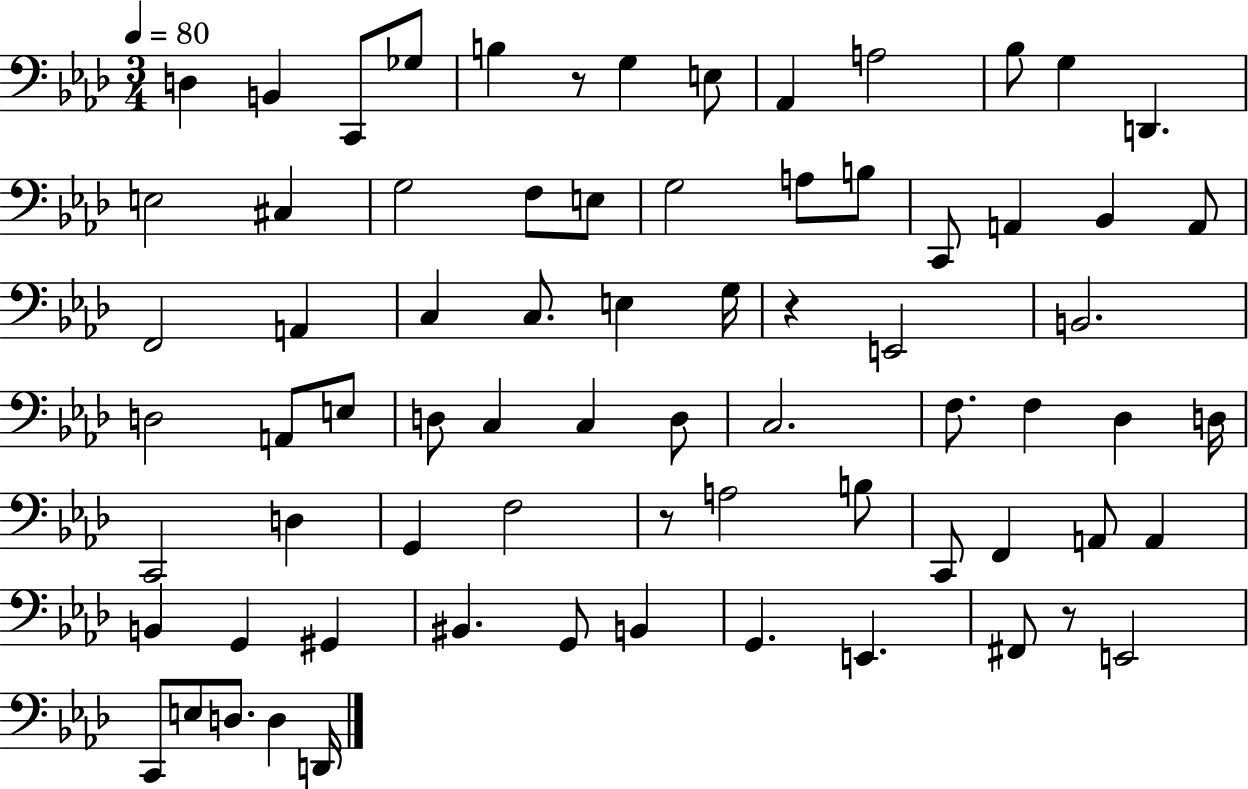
{
  \clef bass
  \numericTimeSignature
  \time 3/4
  \key aes \major
  \tempo 4 = 80
  d4 b,4 c,8 ges8 | b4 r8 g4 e8 | aes,4 a2 | bes8 g4 d,4. | \break e2 cis4 | g2 f8 e8 | g2 a8 b8 | c,8 a,4 bes,4 a,8 | \break f,2 a,4 | c4 c8. e4 g16 | r4 e,2 | b,2. | \break d2 a,8 e8 | d8 c4 c4 d8 | c2. | f8. f4 des4 d16 | \break c,2 d4 | g,4 f2 | r8 a2 b8 | c,8 f,4 a,8 a,4 | \break b,4 g,4 gis,4 | bis,4. g,8 b,4 | g,4. e,4. | fis,8 r8 e,2 | \break c,8 e8 d8. d4 d,16 | \bar "|."
}